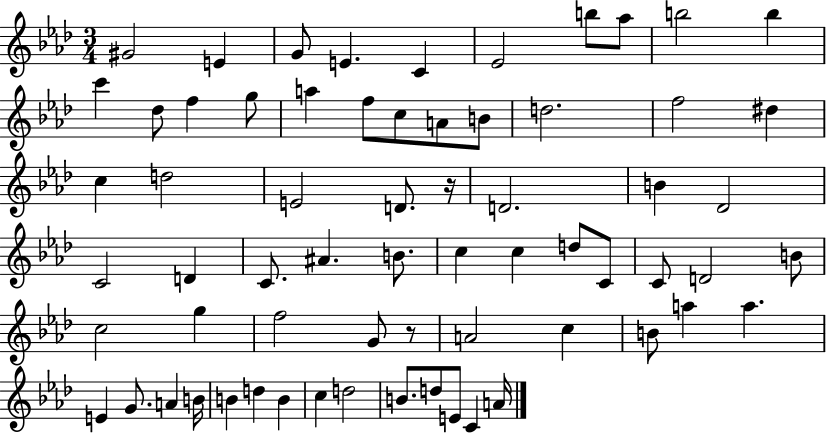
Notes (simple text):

G#4/h E4/q G4/e E4/q. C4/q Eb4/h B5/e Ab5/e B5/h B5/q C6/q Db5/e F5/q G5/e A5/q F5/e C5/e A4/e B4/e D5/h. F5/h D#5/q C5/q D5/h E4/h D4/e. R/s D4/h. B4/q Db4/h C4/h D4/q C4/e. A#4/q. B4/e. C5/q C5/q D5/e C4/e C4/e D4/h B4/e C5/h G5/q F5/h G4/e R/e A4/h C5/q B4/e A5/q A5/q. E4/q G4/e. A4/q B4/s B4/q D5/q B4/q C5/q D5/h B4/e. D5/e E4/e C4/q A4/s